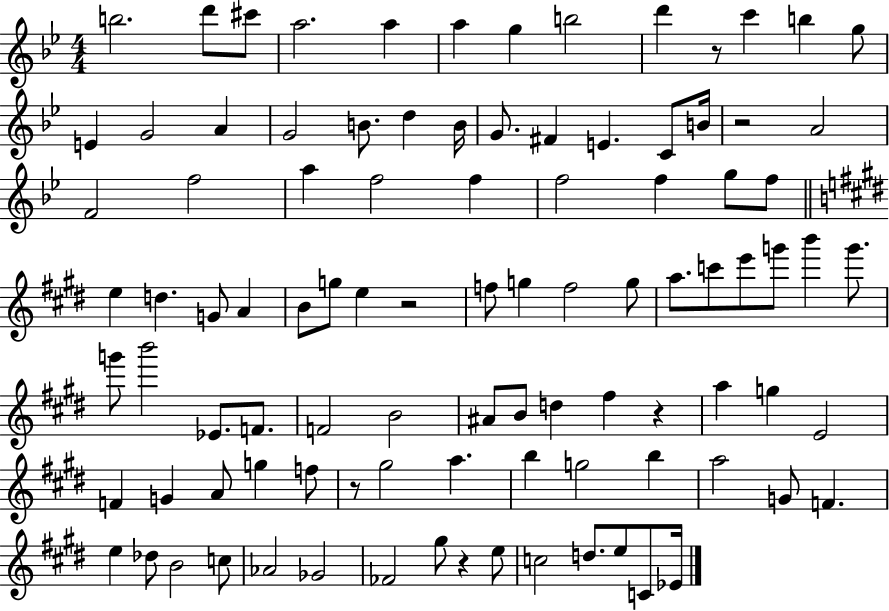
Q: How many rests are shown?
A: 6